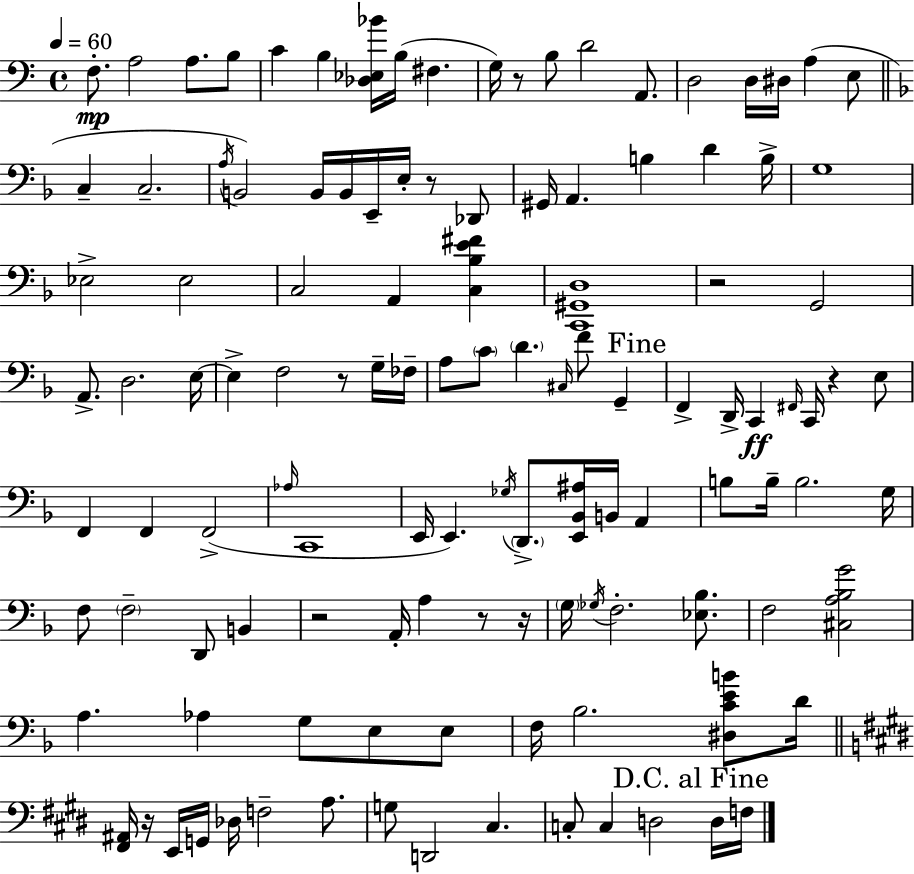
{
  \clef bass
  \time 4/4
  \defaultTimeSignature
  \key a \minor
  \tempo 4 = 60
  f8.-.\mp a2 a8. b8 | c'4 b4 <des ees bes'>16 b16( fis4. | g16) r8 b8 d'2 a,8. | d2 d16 dis16 a4( e8 | \break \bar "||" \break \key f \major c4-- c2.-- | \acciaccatura { a16 }) b,2 b,16 b,16 e,16-- e16-. r8 des,8 | gis,16 a,4. b4 d'4 b16-> | g1 | \break ees2-> ees2 | c2 a,4 <c bes e' fis'>4 | <c, gis, d>1 | r2 g,2 | \break a,8.-> d2. e16~ | e4-> f2 r8 g16-- fes16-- | a8 \parenthesize c'8 \parenthesize d'4. \grace { cis16 } f'8 g,4-- | \once \override Score.RehearsalMark.break-visibility = #begin-of-line-invisible \once \override Score.RehearsalMark.self-alignment-X = #RIGHT \mark "Fine" f,4-> d,16-> c,4\ff \grace { fis,16 } c,16 r4 e8 | \break f,4 f,4 f,2->( | \grace { aes16 } c,1 | e,16 e,4.) \acciaccatura { ges16 } \parenthesize d,8.-> <e, bes, ais>16 b,16 a,4 | b8 b16-- b2. g16 | \break f8 \parenthesize f2-- d,8 b,4 | r2 a,16-. a4 r8 r16 | \parenthesize g16 \acciaccatura { ges16 } f2.-. <ees bes>8. | f2 <cis a bes g'>2 | \break a4. aes4 g8 e8 e8 | f16 bes2. <dis c' e' b'>8 d'16 | \bar "||" \break \key e \major <fis, ais,>16 r16 e,16 g,16 des16 f2-- a8. | g8 d,2 cis4. | c8-. c4 d2 d16 f16 | \once \override Score.RehearsalMark.break-visibility = #begin-of-line-invisible \once \override Score.RehearsalMark.self-alignment-X = #RIGHT \mark "D.C. al Fine" \bar "|."
}